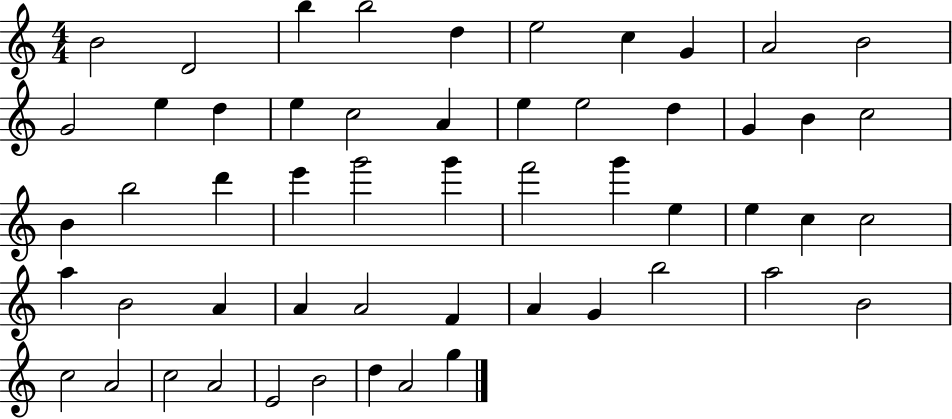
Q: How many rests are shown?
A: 0